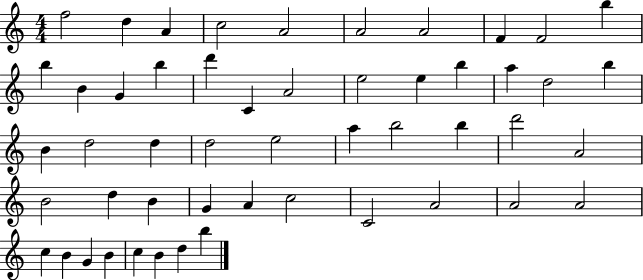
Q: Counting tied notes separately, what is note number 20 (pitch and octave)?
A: B5